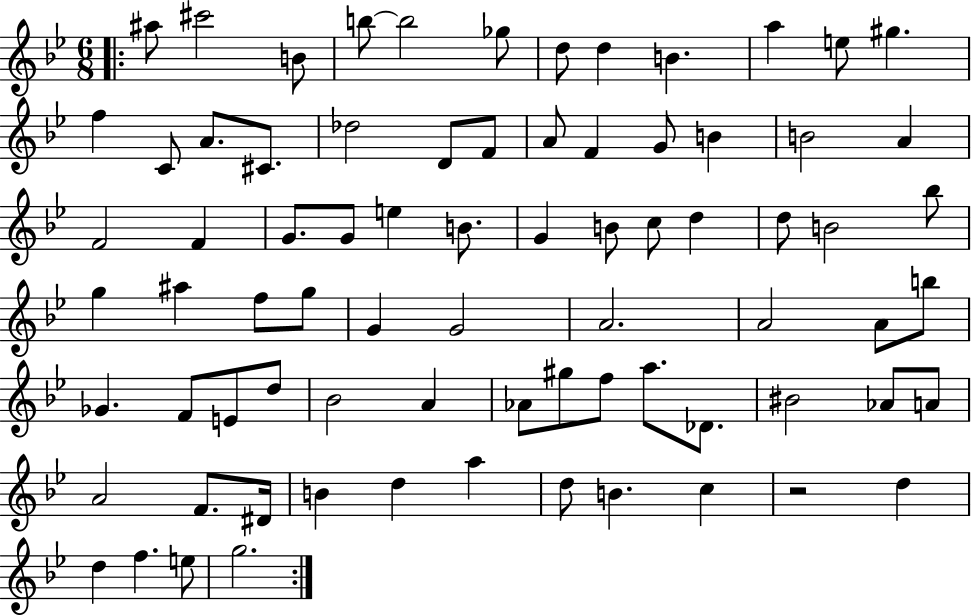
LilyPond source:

{
  \clef treble
  \numericTimeSignature
  \time 6/8
  \key bes \major
  \repeat volta 2 { \bar ".|:" ais''8 cis'''2 b'8 | b''8~ b''2 ges''8 | d''8 d''4 b'4. | a''4 e''8 gis''4. | \break f''4 c'8 a'8. cis'8. | des''2 d'8 f'8 | a'8 f'4 g'8 b'4 | b'2 a'4 | \break f'2 f'4 | g'8. g'8 e''4 b'8. | g'4 b'8 c''8 d''4 | d''8 b'2 bes''8 | \break g''4 ais''4 f''8 g''8 | g'4 g'2 | a'2. | a'2 a'8 b''8 | \break ges'4. f'8 e'8 d''8 | bes'2 a'4 | aes'8 gis''8 f''8 a''8. des'8. | bis'2 aes'8 a'8 | \break a'2 f'8. dis'16 | b'4 d''4 a''4 | d''8 b'4. c''4 | r2 d''4 | \break d''4 f''4. e''8 | g''2. | }
}